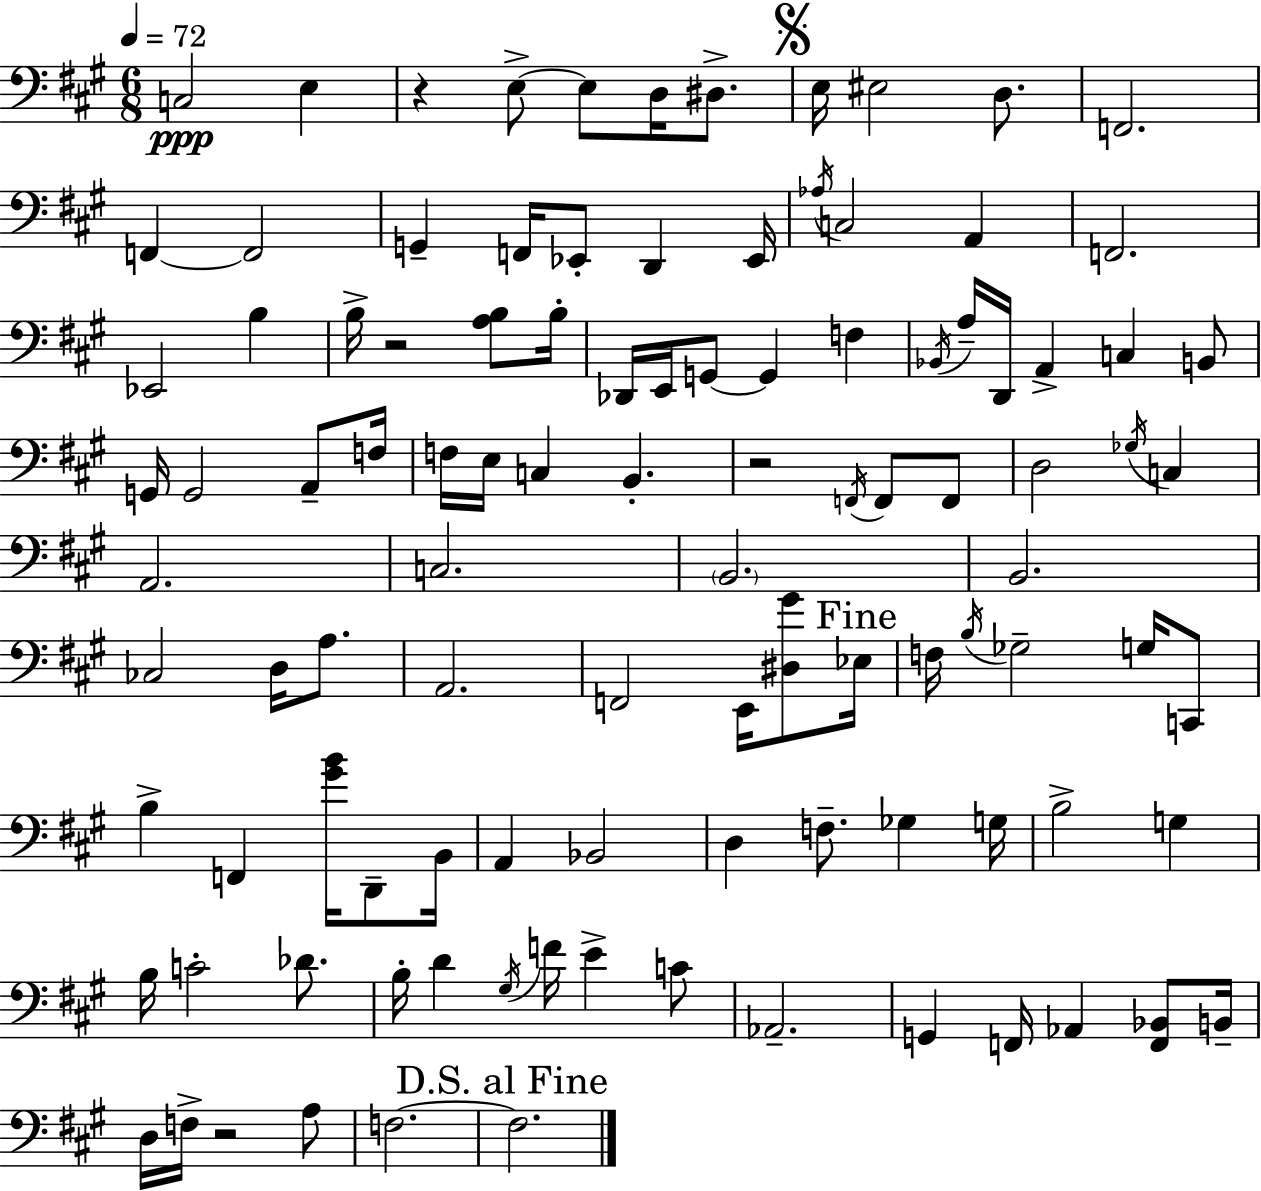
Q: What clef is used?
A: bass